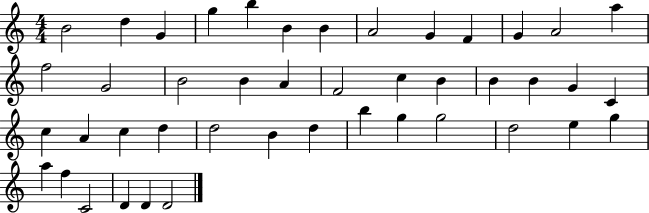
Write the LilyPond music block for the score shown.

{
  \clef treble
  \numericTimeSignature
  \time 4/4
  \key c \major
  b'2 d''4 g'4 | g''4 b''4 b'4 b'4 | a'2 g'4 f'4 | g'4 a'2 a''4 | \break f''2 g'2 | b'2 b'4 a'4 | f'2 c''4 b'4 | b'4 b'4 g'4 c'4 | \break c''4 a'4 c''4 d''4 | d''2 b'4 d''4 | b''4 g''4 g''2 | d''2 e''4 g''4 | \break a''4 f''4 c'2 | d'4 d'4 d'2 | \bar "|."
}